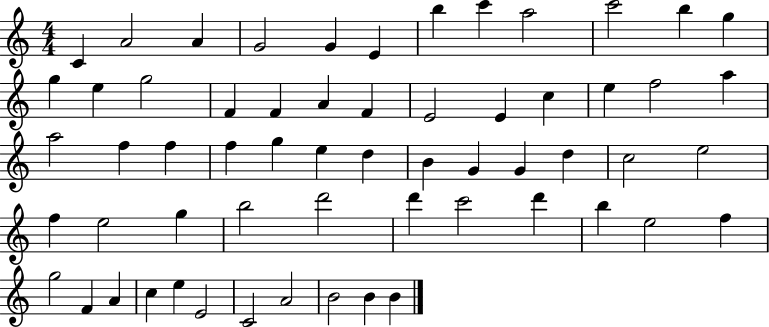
X:1
T:
M:4/4
L:1/8
K:C
C2 A4 A2 | G4 G2 E2 | b2 c'2 a4 | c'4 b2 g2 |
g2 e2 g4 | F2 F2 A2 F2 | E4 E2 c2 | e2 f4 a2 |
a4 f2 f2 | f2 g2 e2 d2 | B2 G2 G2 d2 | c4 e4 |
f2 e4 g2 | b4 d'4 | d'2 c'4 d'2 | b2 e4 f2 |
g4 F2 A2 | c2 e2 E4 | C4 A4 | B4 B2 B2 |]